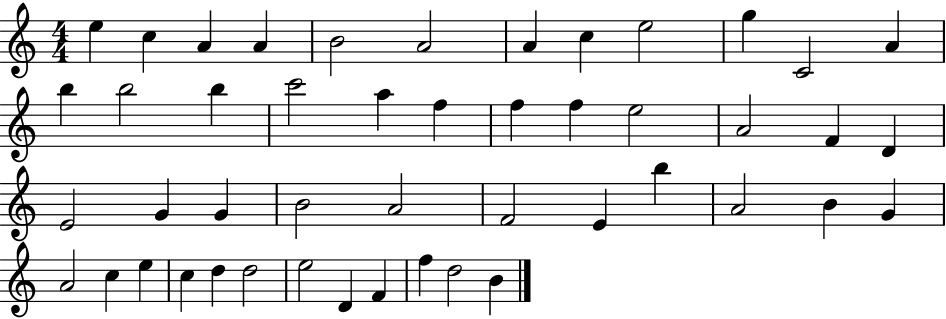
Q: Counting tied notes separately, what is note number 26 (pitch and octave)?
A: G4